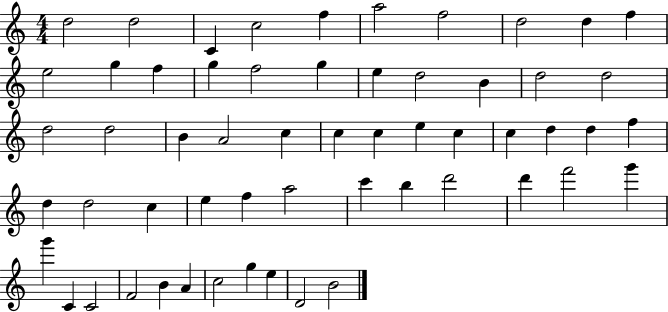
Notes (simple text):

D5/h D5/h C4/q C5/h F5/q A5/h F5/h D5/h D5/q F5/q E5/h G5/q F5/q G5/q F5/h G5/q E5/q D5/h B4/q D5/h D5/h D5/h D5/h B4/q A4/h C5/q C5/q C5/q E5/q C5/q C5/q D5/q D5/q F5/q D5/q D5/h C5/q E5/q F5/q A5/h C6/q B5/q D6/h D6/q F6/h G6/q G6/q C4/q C4/h F4/h B4/q A4/q C5/h G5/q E5/q D4/h B4/h